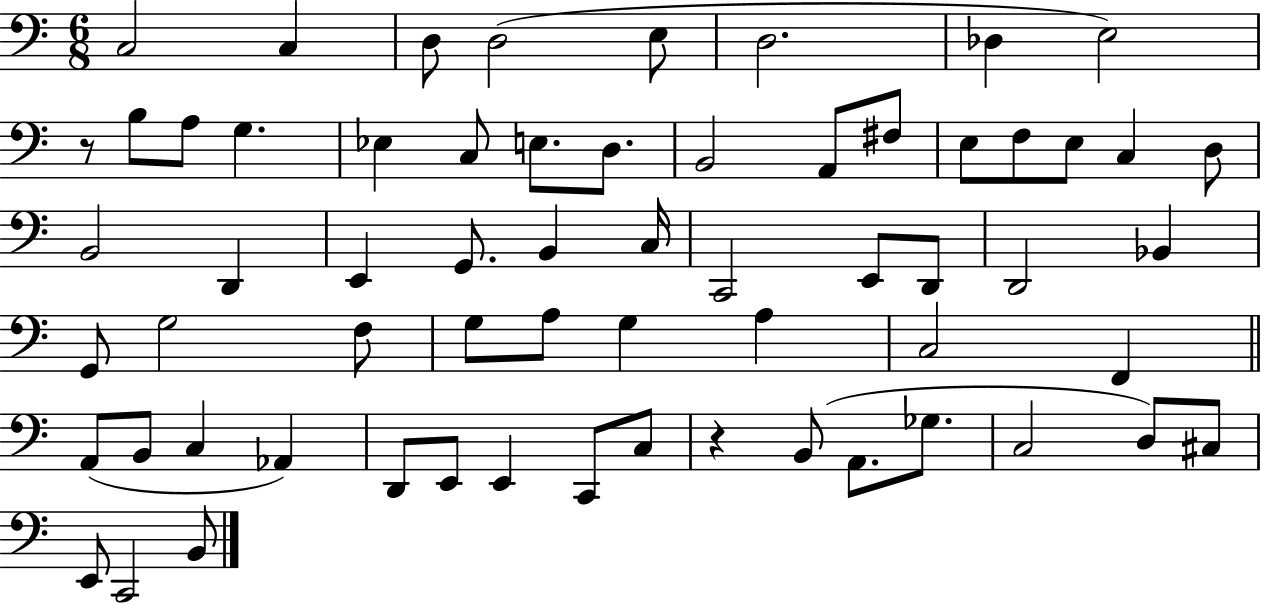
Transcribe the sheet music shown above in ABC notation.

X:1
T:
M:6/8
L:1/8
K:C clef=bass
C,4 C,2 | D, (D,4 E, | D,6 | _D,2 E,4) |
z B, A, G,3 | _E,2 C, =E,3/2 D,3/2 | B,,4 A,, ^F, | E, F, E, C,2 D, |
B,,4 D,,2 | E,,2 G,,3/2 B,,2 C,/2 | C,,4 E,, D,, | D,,4 _B,,2 |
G,, G,4 F, | G, A, G,2 A,2 | C,4 F,,2 ||
K:C clef=bass
(A,, B,, C,2 _A,,2) | D,, E,, E,,2 C,, C, | z2 (B,, A,,3/2 _G,3/2 | C,4 D,) ^C, |
E,, C,,4 B,, |]